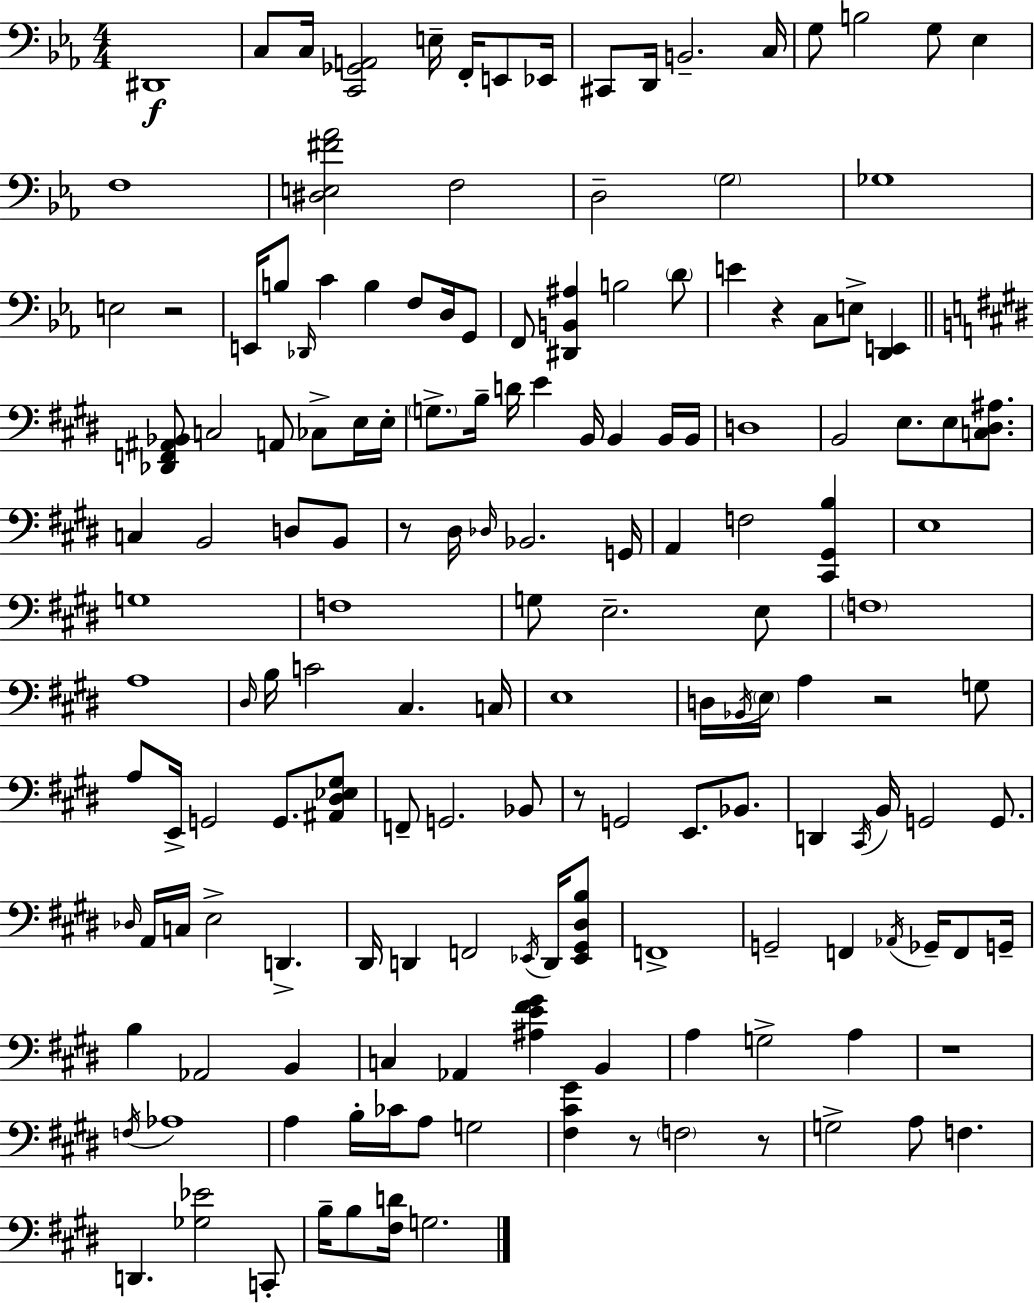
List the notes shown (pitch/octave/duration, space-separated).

D#2/w C3/e C3/s [C2,Gb2,A2]/h E3/s F2/s E2/e Eb2/s C#2/e D2/s B2/h. C3/s G3/e B3/h G3/e Eb3/q F3/w [D#3,E3,F#4,Ab4]/h F3/h D3/h G3/h Gb3/w E3/h R/h E2/s B3/e {Db2/s} C4/q B3/q F3/e D3/s G2/e F2/e [D#2,B2,A#3]/q B3/h D4/e E4/q R/q C3/e E3/e [D2,E2]/q [Db2,F2,A#2,Bb2]/e C3/h A2/e Cb3/e E3/s E3/s G3/e. B3/s D4/s E4/q B2/s B2/q B2/s B2/s D3/w B2/h E3/e. E3/e [C3,D#3,A#3]/e. C3/q B2/h D3/e B2/e R/e D#3/s {Db3/s} Bb2/h. G2/s A2/q F3/h [C#2,G#2,B3]/q E3/w G3/w F3/w G3/e E3/h. E3/e F3/w A3/w {D#3/s} B3/s C4/h C#3/q. C3/s E3/w D3/s {Bb2/s} E3/s A3/q R/h G3/e A3/e E2/s G2/h G2/e. [A#2,D#3,Eb3,G#3]/e F2/e G2/h. Bb2/e R/e G2/h E2/e. Bb2/e. D2/q {C#2/s} B2/s G2/h G2/e. {Db3/s} A2/s C3/s E3/h D2/q. D#2/s D2/q F2/h {Eb2/s} D2/s [Eb2,G#2,D#3,B3]/e F2/w G2/h F2/q {Ab2/s} Gb2/s F2/e G2/s B3/q Ab2/h B2/q C3/q Ab2/q [A#3,E4,F#4,G#4]/q B2/q A3/q G3/h A3/q R/w {F3/s} Ab3/w A3/q B3/s Cb4/s A3/e G3/h [F#3,C#4,G#4]/q R/e F3/h R/e G3/h A3/e F3/q. D2/q. [Gb3,Eb4]/h C2/e B3/s B3/e [F#3,D4]/s G3/h.